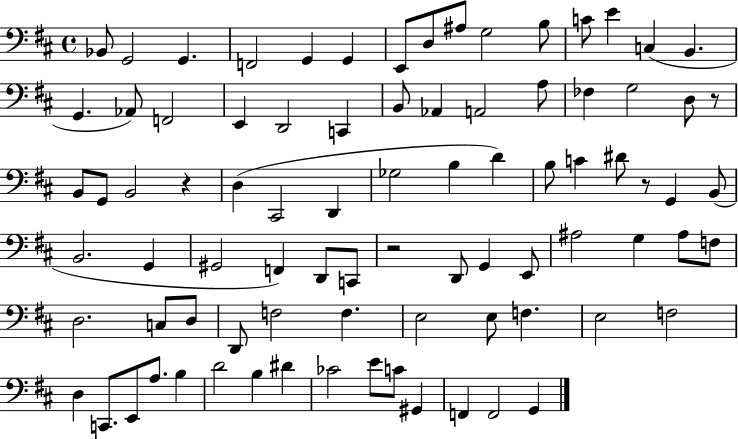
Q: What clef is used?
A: bass